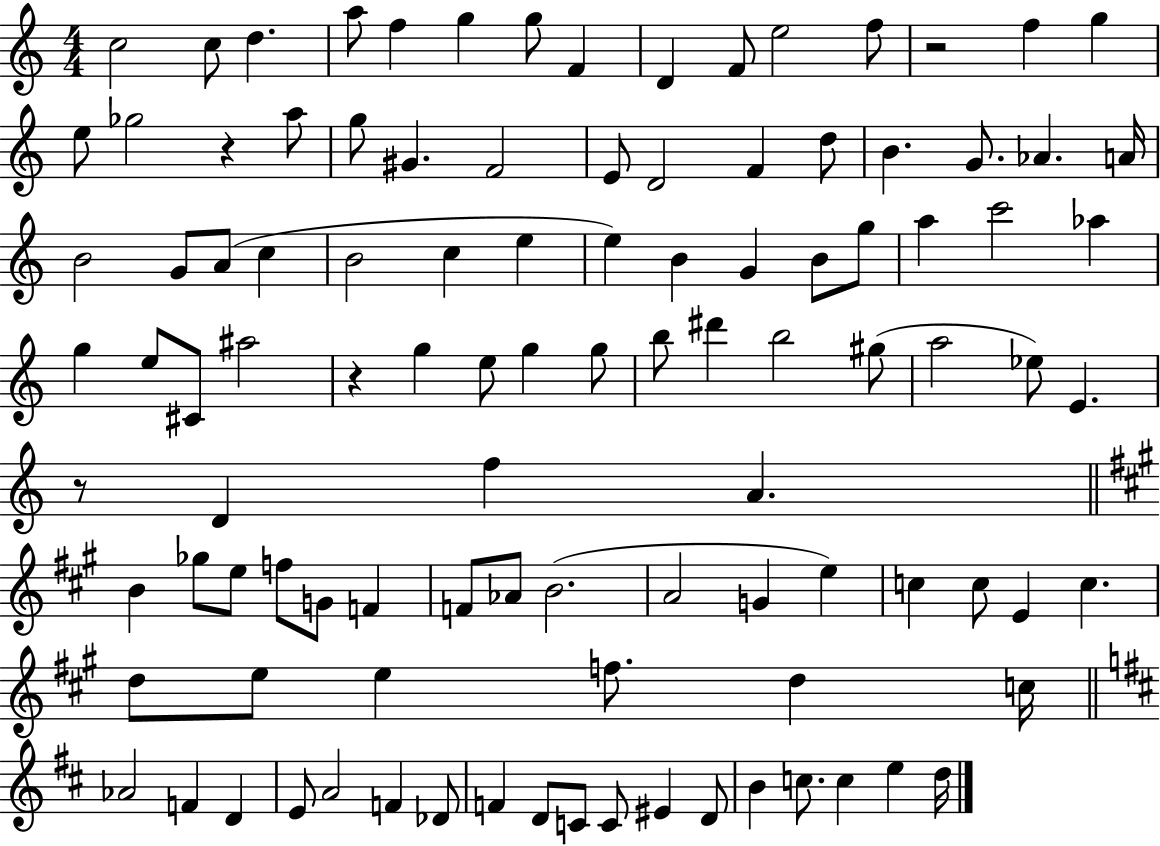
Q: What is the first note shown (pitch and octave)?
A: C5